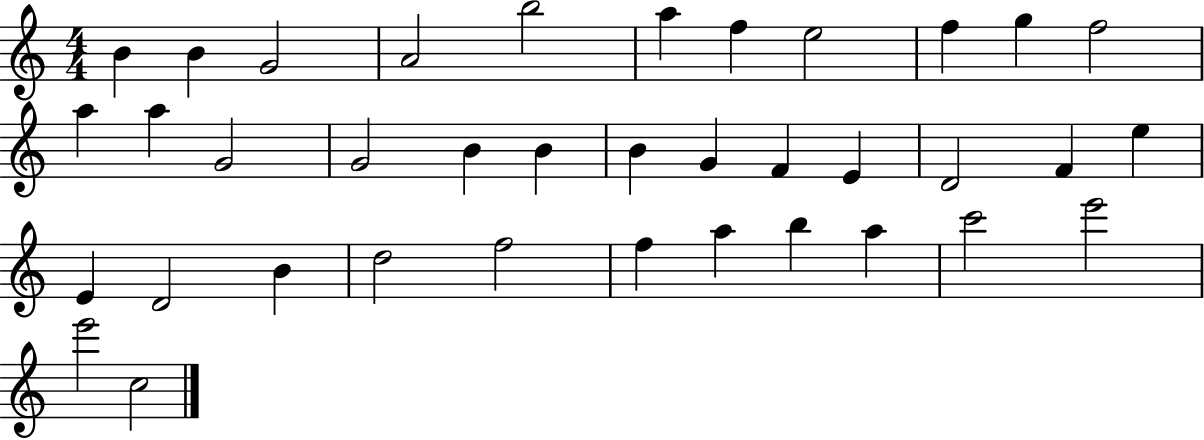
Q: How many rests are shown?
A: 0